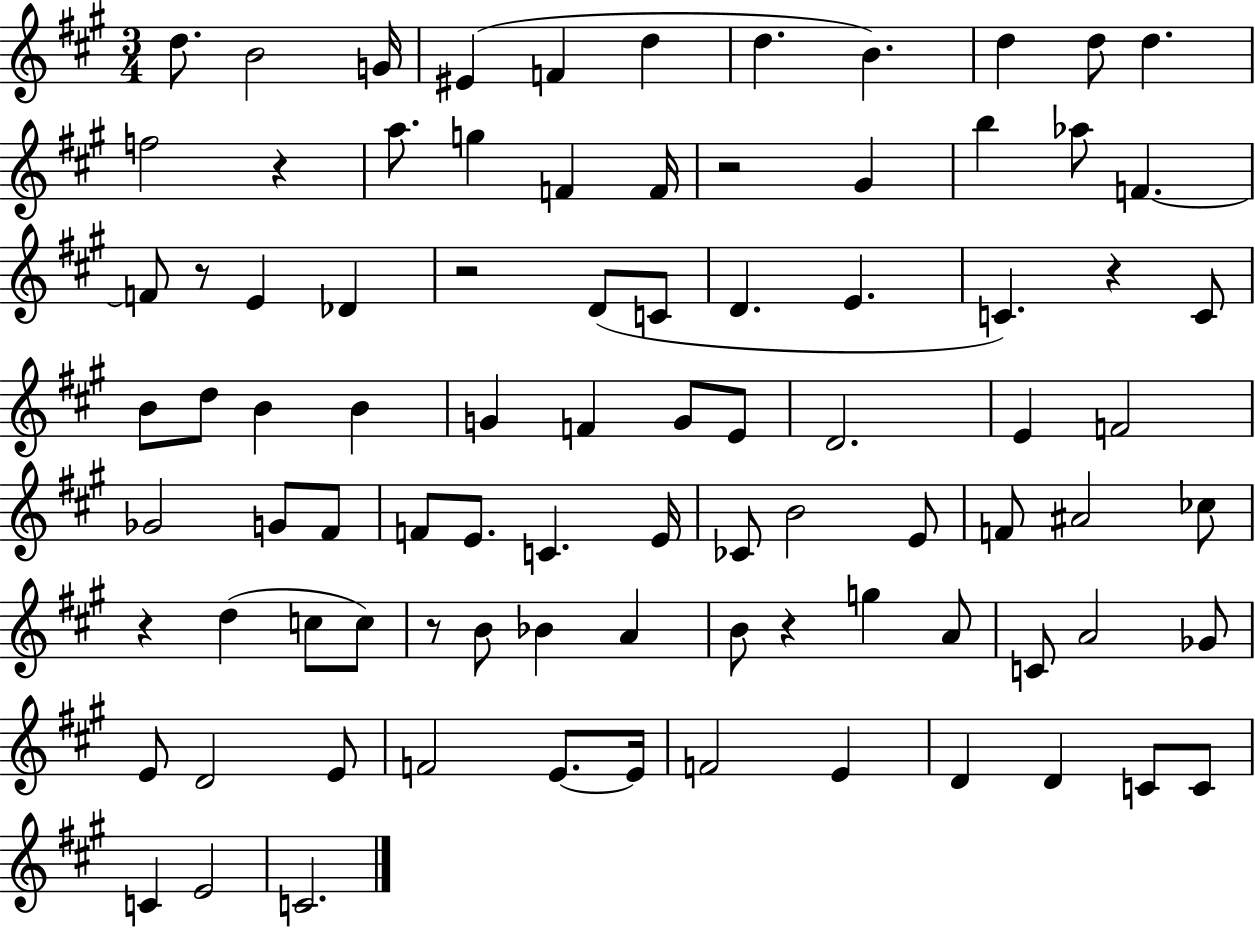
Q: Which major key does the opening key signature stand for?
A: A major